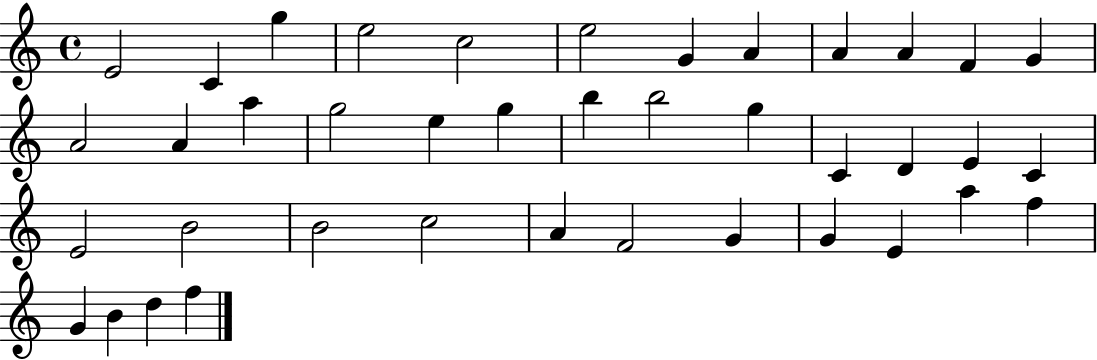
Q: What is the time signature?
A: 4/4